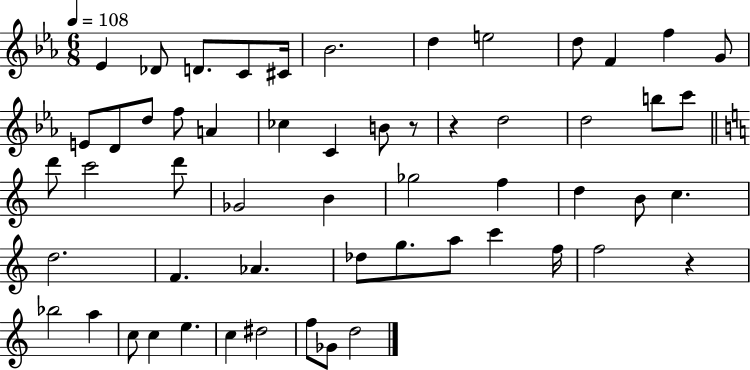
X:1
T:
M:6/8
L:1/8
Q:1/4=108
K:Eb
E2 _D =D3/2 C ^C/2 | B6 | d2 =e4 | d F2 f2 G |
=E D d f =A2 | _c2 =C2 =B z | z2 d4 | d4 =b c' ||
K:C
d' c'4 d' | _G4 B2 | _g4 f2 | d2 B c3 |
d6 | F3 _A3 | _d g3/2 a c'2 f/2 | f4 z2 |
_b4 a2 | c c2 e3 | c2 ^d4 | f _G d4 |]